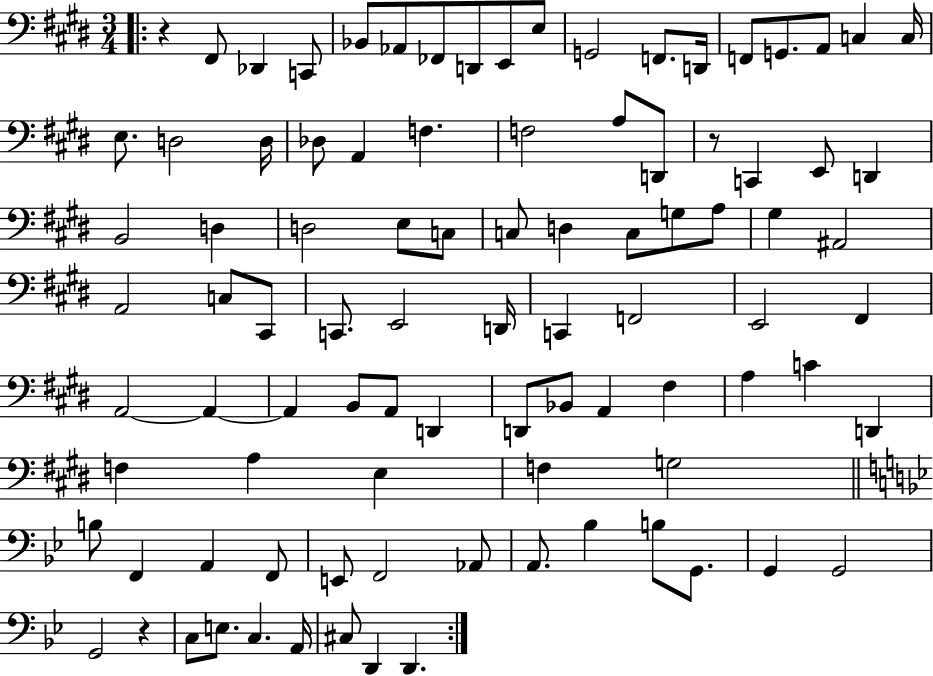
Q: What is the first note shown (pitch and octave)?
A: F#2